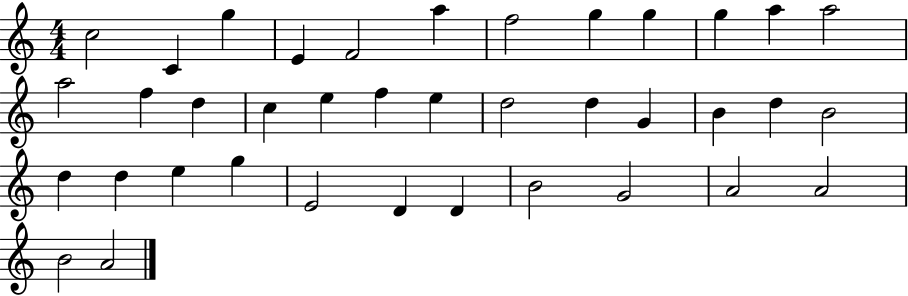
{
  \clef treble
  \numericTimeSignature
  \time 4/4
  \key c \major
  c''2 c'4 g''4 | e'4 f'2 a''4 | f''2 g''4 g''4 | g''4 a''4 a''2 | \break a''2 f''4 d''4 | c''4 e''4 f''4 e''4 | d''2 d''4 g'4 | b'4 d''4 b'2 | \break d''4 d''4 e''4 g''4 | e'2 d'4 d'4 | b'2 g'2 | a'2 a'2 | \break b'2 a'2 | \bar "|."
}